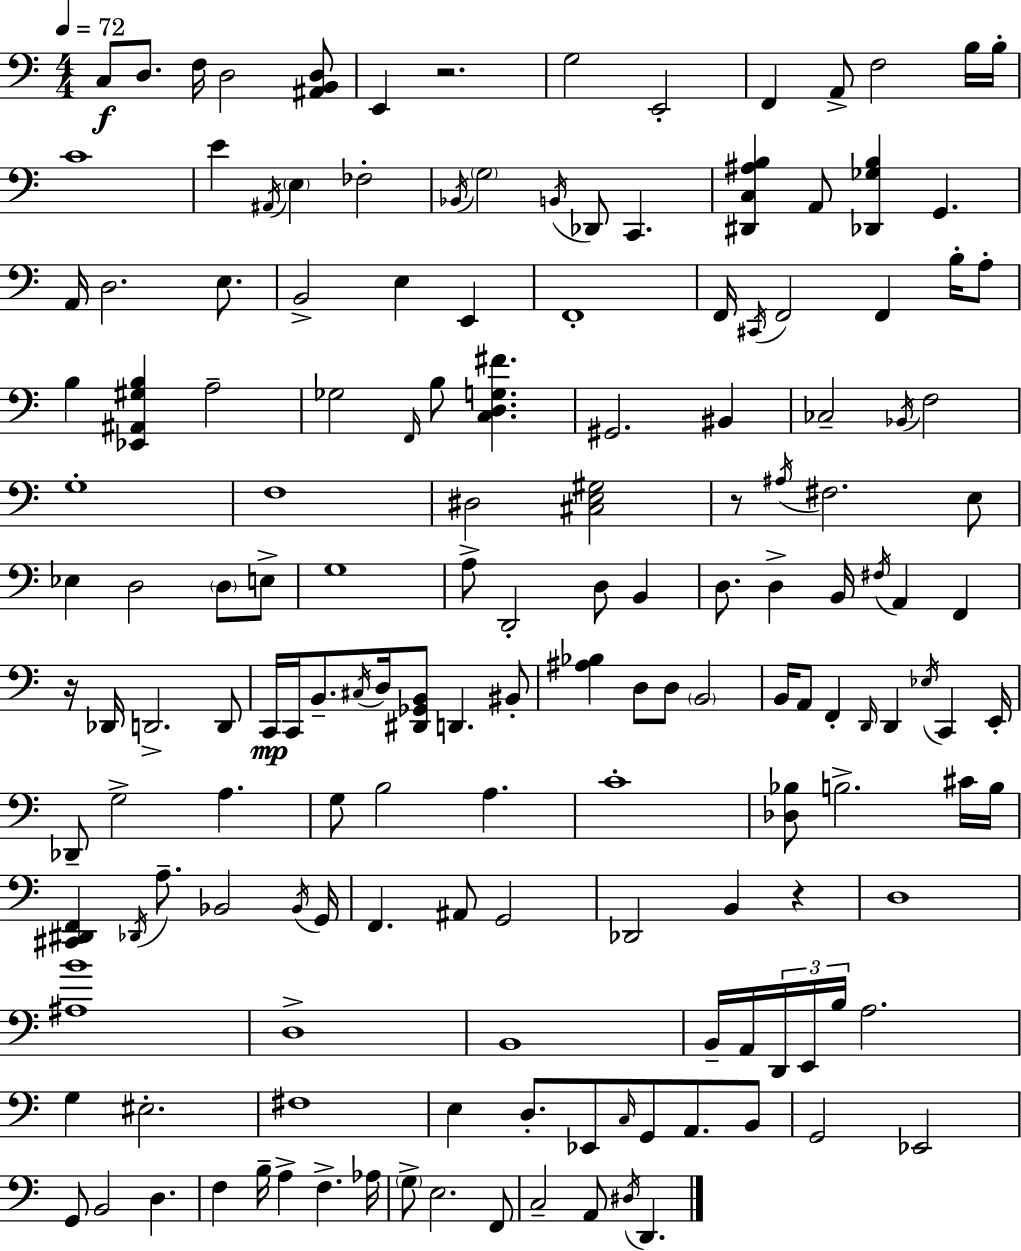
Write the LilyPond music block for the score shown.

{
  \clef bass
  \numericTimeSignature
  \time 4/4
  \key a \minor
  \tempo 4 = 72
  c8\f d8. f16 d2 <ais, b, d>8 | e,4 r2. | g2 e,2-. | f,4 a,8-> f2 b16 b16-. | \break c'1 | e'4 \acciaccatura { ais,16 } \parenthesize e4 fes2-. | \acciaccatura { bes,16 } \parenthesize g2 \acciaccatura { b,16 } des,8 c,4. | <dis, c ais b>4 a,8 <des, ges b>4 g,4. | \break a,16 d2. e8. | b,2-> e4 e,4 | f,1-. | f,16 \acciaccatura { cis,16 } f,2 f,4 b16-. a8-. | \break b4 <ees, ais, gis b>4 a2-- | ges2 \grace { f,16 } b8 <c d g fis'>4. | gis,2. bis,4 | ces2-- \acciaccatura { bes,16 } f2 | \break g1-. | f1 | dis2 <cis e gis>2 | r8 \acciaccatura { ais16 } fis2. e8 | \break ees4 d2 \parenthesize d8 e8-> | g1 | a8-> d,2-. d8 b,4 | d8. d4-> b,16 \acciaccatura { fis16 } a,4 f,4 | \break r16 des,16 d,2.-> d,8 | c,16\mp c,16 b,8.-- \acciaccatura { cis16 } d16 <dis, ges, b,>8 d,4. bis,8-. | <ais bes>4 d8 d8 \parenthesize b,2 | b,16 a,8 f,4-. \grace { d,16 } d,4 \acciaccatura { ees16 } c,4 e,16-. | \break des,8-- g2-> a4. | g8 b2 a4. | c'1-. | <des bes>8 b2.-> cis'16 b16 | \break <cis, dis, f,>4 \acciaccatura { des,16 } a8.-- bes,2 \acciaccatura { bes,16 } g,16 | f,4. ais,8 g,2 | des,2 b,4 r4 | d1 | \break <ais b'>1 | d1-> | b,1 | b,16-- a,16 \tuplet 3/2 { d,16 e,16 b16 } a2. | \break g4 eis2.-. | fis1 | e4 d8.-. ees,8 \grace { c16 } g,8 a,8. b,8 | g,2 ees,2 | \break g,8 b,2 d4. | f4 b16-- a4-> f4.-> aes16 | \parenthesize g8-> e2. f,8 | c2-- a,8 \acciaccatura { dis16 } d,4. | \break \bar "|."
}